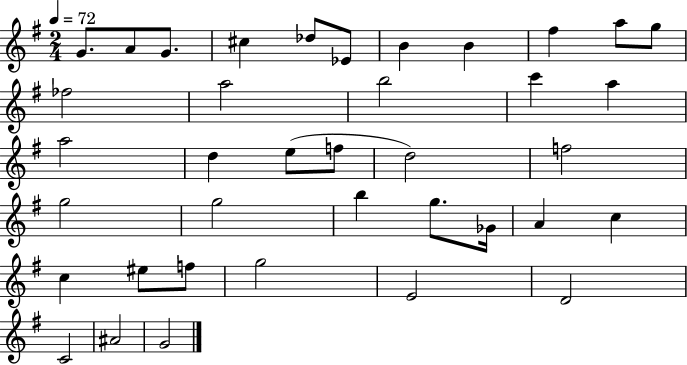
{
  \clef treble
  \numericTimeSignature
  \time 2/4
  \key g \major
  \tempo 4 = 72
  g'8. a'8 g'8. | cis''4 des''8 ees'8 | b'4 b'4 | fis''4 a''8 g''8 | \break fes''2 | a''2 | b''2 | c'''4 a''4 | \break a''2 | d''4 e''8( f''8 | d''2) | f''2 | \break g''2 | g''2 | b''4 g''8. ges'16 | a'4 c''4 | \break c''4 eis''8 f''8 | g''2 | e'2 | d'2 | \break c'2 | ais'2 | g'2 | \bar "|."
}